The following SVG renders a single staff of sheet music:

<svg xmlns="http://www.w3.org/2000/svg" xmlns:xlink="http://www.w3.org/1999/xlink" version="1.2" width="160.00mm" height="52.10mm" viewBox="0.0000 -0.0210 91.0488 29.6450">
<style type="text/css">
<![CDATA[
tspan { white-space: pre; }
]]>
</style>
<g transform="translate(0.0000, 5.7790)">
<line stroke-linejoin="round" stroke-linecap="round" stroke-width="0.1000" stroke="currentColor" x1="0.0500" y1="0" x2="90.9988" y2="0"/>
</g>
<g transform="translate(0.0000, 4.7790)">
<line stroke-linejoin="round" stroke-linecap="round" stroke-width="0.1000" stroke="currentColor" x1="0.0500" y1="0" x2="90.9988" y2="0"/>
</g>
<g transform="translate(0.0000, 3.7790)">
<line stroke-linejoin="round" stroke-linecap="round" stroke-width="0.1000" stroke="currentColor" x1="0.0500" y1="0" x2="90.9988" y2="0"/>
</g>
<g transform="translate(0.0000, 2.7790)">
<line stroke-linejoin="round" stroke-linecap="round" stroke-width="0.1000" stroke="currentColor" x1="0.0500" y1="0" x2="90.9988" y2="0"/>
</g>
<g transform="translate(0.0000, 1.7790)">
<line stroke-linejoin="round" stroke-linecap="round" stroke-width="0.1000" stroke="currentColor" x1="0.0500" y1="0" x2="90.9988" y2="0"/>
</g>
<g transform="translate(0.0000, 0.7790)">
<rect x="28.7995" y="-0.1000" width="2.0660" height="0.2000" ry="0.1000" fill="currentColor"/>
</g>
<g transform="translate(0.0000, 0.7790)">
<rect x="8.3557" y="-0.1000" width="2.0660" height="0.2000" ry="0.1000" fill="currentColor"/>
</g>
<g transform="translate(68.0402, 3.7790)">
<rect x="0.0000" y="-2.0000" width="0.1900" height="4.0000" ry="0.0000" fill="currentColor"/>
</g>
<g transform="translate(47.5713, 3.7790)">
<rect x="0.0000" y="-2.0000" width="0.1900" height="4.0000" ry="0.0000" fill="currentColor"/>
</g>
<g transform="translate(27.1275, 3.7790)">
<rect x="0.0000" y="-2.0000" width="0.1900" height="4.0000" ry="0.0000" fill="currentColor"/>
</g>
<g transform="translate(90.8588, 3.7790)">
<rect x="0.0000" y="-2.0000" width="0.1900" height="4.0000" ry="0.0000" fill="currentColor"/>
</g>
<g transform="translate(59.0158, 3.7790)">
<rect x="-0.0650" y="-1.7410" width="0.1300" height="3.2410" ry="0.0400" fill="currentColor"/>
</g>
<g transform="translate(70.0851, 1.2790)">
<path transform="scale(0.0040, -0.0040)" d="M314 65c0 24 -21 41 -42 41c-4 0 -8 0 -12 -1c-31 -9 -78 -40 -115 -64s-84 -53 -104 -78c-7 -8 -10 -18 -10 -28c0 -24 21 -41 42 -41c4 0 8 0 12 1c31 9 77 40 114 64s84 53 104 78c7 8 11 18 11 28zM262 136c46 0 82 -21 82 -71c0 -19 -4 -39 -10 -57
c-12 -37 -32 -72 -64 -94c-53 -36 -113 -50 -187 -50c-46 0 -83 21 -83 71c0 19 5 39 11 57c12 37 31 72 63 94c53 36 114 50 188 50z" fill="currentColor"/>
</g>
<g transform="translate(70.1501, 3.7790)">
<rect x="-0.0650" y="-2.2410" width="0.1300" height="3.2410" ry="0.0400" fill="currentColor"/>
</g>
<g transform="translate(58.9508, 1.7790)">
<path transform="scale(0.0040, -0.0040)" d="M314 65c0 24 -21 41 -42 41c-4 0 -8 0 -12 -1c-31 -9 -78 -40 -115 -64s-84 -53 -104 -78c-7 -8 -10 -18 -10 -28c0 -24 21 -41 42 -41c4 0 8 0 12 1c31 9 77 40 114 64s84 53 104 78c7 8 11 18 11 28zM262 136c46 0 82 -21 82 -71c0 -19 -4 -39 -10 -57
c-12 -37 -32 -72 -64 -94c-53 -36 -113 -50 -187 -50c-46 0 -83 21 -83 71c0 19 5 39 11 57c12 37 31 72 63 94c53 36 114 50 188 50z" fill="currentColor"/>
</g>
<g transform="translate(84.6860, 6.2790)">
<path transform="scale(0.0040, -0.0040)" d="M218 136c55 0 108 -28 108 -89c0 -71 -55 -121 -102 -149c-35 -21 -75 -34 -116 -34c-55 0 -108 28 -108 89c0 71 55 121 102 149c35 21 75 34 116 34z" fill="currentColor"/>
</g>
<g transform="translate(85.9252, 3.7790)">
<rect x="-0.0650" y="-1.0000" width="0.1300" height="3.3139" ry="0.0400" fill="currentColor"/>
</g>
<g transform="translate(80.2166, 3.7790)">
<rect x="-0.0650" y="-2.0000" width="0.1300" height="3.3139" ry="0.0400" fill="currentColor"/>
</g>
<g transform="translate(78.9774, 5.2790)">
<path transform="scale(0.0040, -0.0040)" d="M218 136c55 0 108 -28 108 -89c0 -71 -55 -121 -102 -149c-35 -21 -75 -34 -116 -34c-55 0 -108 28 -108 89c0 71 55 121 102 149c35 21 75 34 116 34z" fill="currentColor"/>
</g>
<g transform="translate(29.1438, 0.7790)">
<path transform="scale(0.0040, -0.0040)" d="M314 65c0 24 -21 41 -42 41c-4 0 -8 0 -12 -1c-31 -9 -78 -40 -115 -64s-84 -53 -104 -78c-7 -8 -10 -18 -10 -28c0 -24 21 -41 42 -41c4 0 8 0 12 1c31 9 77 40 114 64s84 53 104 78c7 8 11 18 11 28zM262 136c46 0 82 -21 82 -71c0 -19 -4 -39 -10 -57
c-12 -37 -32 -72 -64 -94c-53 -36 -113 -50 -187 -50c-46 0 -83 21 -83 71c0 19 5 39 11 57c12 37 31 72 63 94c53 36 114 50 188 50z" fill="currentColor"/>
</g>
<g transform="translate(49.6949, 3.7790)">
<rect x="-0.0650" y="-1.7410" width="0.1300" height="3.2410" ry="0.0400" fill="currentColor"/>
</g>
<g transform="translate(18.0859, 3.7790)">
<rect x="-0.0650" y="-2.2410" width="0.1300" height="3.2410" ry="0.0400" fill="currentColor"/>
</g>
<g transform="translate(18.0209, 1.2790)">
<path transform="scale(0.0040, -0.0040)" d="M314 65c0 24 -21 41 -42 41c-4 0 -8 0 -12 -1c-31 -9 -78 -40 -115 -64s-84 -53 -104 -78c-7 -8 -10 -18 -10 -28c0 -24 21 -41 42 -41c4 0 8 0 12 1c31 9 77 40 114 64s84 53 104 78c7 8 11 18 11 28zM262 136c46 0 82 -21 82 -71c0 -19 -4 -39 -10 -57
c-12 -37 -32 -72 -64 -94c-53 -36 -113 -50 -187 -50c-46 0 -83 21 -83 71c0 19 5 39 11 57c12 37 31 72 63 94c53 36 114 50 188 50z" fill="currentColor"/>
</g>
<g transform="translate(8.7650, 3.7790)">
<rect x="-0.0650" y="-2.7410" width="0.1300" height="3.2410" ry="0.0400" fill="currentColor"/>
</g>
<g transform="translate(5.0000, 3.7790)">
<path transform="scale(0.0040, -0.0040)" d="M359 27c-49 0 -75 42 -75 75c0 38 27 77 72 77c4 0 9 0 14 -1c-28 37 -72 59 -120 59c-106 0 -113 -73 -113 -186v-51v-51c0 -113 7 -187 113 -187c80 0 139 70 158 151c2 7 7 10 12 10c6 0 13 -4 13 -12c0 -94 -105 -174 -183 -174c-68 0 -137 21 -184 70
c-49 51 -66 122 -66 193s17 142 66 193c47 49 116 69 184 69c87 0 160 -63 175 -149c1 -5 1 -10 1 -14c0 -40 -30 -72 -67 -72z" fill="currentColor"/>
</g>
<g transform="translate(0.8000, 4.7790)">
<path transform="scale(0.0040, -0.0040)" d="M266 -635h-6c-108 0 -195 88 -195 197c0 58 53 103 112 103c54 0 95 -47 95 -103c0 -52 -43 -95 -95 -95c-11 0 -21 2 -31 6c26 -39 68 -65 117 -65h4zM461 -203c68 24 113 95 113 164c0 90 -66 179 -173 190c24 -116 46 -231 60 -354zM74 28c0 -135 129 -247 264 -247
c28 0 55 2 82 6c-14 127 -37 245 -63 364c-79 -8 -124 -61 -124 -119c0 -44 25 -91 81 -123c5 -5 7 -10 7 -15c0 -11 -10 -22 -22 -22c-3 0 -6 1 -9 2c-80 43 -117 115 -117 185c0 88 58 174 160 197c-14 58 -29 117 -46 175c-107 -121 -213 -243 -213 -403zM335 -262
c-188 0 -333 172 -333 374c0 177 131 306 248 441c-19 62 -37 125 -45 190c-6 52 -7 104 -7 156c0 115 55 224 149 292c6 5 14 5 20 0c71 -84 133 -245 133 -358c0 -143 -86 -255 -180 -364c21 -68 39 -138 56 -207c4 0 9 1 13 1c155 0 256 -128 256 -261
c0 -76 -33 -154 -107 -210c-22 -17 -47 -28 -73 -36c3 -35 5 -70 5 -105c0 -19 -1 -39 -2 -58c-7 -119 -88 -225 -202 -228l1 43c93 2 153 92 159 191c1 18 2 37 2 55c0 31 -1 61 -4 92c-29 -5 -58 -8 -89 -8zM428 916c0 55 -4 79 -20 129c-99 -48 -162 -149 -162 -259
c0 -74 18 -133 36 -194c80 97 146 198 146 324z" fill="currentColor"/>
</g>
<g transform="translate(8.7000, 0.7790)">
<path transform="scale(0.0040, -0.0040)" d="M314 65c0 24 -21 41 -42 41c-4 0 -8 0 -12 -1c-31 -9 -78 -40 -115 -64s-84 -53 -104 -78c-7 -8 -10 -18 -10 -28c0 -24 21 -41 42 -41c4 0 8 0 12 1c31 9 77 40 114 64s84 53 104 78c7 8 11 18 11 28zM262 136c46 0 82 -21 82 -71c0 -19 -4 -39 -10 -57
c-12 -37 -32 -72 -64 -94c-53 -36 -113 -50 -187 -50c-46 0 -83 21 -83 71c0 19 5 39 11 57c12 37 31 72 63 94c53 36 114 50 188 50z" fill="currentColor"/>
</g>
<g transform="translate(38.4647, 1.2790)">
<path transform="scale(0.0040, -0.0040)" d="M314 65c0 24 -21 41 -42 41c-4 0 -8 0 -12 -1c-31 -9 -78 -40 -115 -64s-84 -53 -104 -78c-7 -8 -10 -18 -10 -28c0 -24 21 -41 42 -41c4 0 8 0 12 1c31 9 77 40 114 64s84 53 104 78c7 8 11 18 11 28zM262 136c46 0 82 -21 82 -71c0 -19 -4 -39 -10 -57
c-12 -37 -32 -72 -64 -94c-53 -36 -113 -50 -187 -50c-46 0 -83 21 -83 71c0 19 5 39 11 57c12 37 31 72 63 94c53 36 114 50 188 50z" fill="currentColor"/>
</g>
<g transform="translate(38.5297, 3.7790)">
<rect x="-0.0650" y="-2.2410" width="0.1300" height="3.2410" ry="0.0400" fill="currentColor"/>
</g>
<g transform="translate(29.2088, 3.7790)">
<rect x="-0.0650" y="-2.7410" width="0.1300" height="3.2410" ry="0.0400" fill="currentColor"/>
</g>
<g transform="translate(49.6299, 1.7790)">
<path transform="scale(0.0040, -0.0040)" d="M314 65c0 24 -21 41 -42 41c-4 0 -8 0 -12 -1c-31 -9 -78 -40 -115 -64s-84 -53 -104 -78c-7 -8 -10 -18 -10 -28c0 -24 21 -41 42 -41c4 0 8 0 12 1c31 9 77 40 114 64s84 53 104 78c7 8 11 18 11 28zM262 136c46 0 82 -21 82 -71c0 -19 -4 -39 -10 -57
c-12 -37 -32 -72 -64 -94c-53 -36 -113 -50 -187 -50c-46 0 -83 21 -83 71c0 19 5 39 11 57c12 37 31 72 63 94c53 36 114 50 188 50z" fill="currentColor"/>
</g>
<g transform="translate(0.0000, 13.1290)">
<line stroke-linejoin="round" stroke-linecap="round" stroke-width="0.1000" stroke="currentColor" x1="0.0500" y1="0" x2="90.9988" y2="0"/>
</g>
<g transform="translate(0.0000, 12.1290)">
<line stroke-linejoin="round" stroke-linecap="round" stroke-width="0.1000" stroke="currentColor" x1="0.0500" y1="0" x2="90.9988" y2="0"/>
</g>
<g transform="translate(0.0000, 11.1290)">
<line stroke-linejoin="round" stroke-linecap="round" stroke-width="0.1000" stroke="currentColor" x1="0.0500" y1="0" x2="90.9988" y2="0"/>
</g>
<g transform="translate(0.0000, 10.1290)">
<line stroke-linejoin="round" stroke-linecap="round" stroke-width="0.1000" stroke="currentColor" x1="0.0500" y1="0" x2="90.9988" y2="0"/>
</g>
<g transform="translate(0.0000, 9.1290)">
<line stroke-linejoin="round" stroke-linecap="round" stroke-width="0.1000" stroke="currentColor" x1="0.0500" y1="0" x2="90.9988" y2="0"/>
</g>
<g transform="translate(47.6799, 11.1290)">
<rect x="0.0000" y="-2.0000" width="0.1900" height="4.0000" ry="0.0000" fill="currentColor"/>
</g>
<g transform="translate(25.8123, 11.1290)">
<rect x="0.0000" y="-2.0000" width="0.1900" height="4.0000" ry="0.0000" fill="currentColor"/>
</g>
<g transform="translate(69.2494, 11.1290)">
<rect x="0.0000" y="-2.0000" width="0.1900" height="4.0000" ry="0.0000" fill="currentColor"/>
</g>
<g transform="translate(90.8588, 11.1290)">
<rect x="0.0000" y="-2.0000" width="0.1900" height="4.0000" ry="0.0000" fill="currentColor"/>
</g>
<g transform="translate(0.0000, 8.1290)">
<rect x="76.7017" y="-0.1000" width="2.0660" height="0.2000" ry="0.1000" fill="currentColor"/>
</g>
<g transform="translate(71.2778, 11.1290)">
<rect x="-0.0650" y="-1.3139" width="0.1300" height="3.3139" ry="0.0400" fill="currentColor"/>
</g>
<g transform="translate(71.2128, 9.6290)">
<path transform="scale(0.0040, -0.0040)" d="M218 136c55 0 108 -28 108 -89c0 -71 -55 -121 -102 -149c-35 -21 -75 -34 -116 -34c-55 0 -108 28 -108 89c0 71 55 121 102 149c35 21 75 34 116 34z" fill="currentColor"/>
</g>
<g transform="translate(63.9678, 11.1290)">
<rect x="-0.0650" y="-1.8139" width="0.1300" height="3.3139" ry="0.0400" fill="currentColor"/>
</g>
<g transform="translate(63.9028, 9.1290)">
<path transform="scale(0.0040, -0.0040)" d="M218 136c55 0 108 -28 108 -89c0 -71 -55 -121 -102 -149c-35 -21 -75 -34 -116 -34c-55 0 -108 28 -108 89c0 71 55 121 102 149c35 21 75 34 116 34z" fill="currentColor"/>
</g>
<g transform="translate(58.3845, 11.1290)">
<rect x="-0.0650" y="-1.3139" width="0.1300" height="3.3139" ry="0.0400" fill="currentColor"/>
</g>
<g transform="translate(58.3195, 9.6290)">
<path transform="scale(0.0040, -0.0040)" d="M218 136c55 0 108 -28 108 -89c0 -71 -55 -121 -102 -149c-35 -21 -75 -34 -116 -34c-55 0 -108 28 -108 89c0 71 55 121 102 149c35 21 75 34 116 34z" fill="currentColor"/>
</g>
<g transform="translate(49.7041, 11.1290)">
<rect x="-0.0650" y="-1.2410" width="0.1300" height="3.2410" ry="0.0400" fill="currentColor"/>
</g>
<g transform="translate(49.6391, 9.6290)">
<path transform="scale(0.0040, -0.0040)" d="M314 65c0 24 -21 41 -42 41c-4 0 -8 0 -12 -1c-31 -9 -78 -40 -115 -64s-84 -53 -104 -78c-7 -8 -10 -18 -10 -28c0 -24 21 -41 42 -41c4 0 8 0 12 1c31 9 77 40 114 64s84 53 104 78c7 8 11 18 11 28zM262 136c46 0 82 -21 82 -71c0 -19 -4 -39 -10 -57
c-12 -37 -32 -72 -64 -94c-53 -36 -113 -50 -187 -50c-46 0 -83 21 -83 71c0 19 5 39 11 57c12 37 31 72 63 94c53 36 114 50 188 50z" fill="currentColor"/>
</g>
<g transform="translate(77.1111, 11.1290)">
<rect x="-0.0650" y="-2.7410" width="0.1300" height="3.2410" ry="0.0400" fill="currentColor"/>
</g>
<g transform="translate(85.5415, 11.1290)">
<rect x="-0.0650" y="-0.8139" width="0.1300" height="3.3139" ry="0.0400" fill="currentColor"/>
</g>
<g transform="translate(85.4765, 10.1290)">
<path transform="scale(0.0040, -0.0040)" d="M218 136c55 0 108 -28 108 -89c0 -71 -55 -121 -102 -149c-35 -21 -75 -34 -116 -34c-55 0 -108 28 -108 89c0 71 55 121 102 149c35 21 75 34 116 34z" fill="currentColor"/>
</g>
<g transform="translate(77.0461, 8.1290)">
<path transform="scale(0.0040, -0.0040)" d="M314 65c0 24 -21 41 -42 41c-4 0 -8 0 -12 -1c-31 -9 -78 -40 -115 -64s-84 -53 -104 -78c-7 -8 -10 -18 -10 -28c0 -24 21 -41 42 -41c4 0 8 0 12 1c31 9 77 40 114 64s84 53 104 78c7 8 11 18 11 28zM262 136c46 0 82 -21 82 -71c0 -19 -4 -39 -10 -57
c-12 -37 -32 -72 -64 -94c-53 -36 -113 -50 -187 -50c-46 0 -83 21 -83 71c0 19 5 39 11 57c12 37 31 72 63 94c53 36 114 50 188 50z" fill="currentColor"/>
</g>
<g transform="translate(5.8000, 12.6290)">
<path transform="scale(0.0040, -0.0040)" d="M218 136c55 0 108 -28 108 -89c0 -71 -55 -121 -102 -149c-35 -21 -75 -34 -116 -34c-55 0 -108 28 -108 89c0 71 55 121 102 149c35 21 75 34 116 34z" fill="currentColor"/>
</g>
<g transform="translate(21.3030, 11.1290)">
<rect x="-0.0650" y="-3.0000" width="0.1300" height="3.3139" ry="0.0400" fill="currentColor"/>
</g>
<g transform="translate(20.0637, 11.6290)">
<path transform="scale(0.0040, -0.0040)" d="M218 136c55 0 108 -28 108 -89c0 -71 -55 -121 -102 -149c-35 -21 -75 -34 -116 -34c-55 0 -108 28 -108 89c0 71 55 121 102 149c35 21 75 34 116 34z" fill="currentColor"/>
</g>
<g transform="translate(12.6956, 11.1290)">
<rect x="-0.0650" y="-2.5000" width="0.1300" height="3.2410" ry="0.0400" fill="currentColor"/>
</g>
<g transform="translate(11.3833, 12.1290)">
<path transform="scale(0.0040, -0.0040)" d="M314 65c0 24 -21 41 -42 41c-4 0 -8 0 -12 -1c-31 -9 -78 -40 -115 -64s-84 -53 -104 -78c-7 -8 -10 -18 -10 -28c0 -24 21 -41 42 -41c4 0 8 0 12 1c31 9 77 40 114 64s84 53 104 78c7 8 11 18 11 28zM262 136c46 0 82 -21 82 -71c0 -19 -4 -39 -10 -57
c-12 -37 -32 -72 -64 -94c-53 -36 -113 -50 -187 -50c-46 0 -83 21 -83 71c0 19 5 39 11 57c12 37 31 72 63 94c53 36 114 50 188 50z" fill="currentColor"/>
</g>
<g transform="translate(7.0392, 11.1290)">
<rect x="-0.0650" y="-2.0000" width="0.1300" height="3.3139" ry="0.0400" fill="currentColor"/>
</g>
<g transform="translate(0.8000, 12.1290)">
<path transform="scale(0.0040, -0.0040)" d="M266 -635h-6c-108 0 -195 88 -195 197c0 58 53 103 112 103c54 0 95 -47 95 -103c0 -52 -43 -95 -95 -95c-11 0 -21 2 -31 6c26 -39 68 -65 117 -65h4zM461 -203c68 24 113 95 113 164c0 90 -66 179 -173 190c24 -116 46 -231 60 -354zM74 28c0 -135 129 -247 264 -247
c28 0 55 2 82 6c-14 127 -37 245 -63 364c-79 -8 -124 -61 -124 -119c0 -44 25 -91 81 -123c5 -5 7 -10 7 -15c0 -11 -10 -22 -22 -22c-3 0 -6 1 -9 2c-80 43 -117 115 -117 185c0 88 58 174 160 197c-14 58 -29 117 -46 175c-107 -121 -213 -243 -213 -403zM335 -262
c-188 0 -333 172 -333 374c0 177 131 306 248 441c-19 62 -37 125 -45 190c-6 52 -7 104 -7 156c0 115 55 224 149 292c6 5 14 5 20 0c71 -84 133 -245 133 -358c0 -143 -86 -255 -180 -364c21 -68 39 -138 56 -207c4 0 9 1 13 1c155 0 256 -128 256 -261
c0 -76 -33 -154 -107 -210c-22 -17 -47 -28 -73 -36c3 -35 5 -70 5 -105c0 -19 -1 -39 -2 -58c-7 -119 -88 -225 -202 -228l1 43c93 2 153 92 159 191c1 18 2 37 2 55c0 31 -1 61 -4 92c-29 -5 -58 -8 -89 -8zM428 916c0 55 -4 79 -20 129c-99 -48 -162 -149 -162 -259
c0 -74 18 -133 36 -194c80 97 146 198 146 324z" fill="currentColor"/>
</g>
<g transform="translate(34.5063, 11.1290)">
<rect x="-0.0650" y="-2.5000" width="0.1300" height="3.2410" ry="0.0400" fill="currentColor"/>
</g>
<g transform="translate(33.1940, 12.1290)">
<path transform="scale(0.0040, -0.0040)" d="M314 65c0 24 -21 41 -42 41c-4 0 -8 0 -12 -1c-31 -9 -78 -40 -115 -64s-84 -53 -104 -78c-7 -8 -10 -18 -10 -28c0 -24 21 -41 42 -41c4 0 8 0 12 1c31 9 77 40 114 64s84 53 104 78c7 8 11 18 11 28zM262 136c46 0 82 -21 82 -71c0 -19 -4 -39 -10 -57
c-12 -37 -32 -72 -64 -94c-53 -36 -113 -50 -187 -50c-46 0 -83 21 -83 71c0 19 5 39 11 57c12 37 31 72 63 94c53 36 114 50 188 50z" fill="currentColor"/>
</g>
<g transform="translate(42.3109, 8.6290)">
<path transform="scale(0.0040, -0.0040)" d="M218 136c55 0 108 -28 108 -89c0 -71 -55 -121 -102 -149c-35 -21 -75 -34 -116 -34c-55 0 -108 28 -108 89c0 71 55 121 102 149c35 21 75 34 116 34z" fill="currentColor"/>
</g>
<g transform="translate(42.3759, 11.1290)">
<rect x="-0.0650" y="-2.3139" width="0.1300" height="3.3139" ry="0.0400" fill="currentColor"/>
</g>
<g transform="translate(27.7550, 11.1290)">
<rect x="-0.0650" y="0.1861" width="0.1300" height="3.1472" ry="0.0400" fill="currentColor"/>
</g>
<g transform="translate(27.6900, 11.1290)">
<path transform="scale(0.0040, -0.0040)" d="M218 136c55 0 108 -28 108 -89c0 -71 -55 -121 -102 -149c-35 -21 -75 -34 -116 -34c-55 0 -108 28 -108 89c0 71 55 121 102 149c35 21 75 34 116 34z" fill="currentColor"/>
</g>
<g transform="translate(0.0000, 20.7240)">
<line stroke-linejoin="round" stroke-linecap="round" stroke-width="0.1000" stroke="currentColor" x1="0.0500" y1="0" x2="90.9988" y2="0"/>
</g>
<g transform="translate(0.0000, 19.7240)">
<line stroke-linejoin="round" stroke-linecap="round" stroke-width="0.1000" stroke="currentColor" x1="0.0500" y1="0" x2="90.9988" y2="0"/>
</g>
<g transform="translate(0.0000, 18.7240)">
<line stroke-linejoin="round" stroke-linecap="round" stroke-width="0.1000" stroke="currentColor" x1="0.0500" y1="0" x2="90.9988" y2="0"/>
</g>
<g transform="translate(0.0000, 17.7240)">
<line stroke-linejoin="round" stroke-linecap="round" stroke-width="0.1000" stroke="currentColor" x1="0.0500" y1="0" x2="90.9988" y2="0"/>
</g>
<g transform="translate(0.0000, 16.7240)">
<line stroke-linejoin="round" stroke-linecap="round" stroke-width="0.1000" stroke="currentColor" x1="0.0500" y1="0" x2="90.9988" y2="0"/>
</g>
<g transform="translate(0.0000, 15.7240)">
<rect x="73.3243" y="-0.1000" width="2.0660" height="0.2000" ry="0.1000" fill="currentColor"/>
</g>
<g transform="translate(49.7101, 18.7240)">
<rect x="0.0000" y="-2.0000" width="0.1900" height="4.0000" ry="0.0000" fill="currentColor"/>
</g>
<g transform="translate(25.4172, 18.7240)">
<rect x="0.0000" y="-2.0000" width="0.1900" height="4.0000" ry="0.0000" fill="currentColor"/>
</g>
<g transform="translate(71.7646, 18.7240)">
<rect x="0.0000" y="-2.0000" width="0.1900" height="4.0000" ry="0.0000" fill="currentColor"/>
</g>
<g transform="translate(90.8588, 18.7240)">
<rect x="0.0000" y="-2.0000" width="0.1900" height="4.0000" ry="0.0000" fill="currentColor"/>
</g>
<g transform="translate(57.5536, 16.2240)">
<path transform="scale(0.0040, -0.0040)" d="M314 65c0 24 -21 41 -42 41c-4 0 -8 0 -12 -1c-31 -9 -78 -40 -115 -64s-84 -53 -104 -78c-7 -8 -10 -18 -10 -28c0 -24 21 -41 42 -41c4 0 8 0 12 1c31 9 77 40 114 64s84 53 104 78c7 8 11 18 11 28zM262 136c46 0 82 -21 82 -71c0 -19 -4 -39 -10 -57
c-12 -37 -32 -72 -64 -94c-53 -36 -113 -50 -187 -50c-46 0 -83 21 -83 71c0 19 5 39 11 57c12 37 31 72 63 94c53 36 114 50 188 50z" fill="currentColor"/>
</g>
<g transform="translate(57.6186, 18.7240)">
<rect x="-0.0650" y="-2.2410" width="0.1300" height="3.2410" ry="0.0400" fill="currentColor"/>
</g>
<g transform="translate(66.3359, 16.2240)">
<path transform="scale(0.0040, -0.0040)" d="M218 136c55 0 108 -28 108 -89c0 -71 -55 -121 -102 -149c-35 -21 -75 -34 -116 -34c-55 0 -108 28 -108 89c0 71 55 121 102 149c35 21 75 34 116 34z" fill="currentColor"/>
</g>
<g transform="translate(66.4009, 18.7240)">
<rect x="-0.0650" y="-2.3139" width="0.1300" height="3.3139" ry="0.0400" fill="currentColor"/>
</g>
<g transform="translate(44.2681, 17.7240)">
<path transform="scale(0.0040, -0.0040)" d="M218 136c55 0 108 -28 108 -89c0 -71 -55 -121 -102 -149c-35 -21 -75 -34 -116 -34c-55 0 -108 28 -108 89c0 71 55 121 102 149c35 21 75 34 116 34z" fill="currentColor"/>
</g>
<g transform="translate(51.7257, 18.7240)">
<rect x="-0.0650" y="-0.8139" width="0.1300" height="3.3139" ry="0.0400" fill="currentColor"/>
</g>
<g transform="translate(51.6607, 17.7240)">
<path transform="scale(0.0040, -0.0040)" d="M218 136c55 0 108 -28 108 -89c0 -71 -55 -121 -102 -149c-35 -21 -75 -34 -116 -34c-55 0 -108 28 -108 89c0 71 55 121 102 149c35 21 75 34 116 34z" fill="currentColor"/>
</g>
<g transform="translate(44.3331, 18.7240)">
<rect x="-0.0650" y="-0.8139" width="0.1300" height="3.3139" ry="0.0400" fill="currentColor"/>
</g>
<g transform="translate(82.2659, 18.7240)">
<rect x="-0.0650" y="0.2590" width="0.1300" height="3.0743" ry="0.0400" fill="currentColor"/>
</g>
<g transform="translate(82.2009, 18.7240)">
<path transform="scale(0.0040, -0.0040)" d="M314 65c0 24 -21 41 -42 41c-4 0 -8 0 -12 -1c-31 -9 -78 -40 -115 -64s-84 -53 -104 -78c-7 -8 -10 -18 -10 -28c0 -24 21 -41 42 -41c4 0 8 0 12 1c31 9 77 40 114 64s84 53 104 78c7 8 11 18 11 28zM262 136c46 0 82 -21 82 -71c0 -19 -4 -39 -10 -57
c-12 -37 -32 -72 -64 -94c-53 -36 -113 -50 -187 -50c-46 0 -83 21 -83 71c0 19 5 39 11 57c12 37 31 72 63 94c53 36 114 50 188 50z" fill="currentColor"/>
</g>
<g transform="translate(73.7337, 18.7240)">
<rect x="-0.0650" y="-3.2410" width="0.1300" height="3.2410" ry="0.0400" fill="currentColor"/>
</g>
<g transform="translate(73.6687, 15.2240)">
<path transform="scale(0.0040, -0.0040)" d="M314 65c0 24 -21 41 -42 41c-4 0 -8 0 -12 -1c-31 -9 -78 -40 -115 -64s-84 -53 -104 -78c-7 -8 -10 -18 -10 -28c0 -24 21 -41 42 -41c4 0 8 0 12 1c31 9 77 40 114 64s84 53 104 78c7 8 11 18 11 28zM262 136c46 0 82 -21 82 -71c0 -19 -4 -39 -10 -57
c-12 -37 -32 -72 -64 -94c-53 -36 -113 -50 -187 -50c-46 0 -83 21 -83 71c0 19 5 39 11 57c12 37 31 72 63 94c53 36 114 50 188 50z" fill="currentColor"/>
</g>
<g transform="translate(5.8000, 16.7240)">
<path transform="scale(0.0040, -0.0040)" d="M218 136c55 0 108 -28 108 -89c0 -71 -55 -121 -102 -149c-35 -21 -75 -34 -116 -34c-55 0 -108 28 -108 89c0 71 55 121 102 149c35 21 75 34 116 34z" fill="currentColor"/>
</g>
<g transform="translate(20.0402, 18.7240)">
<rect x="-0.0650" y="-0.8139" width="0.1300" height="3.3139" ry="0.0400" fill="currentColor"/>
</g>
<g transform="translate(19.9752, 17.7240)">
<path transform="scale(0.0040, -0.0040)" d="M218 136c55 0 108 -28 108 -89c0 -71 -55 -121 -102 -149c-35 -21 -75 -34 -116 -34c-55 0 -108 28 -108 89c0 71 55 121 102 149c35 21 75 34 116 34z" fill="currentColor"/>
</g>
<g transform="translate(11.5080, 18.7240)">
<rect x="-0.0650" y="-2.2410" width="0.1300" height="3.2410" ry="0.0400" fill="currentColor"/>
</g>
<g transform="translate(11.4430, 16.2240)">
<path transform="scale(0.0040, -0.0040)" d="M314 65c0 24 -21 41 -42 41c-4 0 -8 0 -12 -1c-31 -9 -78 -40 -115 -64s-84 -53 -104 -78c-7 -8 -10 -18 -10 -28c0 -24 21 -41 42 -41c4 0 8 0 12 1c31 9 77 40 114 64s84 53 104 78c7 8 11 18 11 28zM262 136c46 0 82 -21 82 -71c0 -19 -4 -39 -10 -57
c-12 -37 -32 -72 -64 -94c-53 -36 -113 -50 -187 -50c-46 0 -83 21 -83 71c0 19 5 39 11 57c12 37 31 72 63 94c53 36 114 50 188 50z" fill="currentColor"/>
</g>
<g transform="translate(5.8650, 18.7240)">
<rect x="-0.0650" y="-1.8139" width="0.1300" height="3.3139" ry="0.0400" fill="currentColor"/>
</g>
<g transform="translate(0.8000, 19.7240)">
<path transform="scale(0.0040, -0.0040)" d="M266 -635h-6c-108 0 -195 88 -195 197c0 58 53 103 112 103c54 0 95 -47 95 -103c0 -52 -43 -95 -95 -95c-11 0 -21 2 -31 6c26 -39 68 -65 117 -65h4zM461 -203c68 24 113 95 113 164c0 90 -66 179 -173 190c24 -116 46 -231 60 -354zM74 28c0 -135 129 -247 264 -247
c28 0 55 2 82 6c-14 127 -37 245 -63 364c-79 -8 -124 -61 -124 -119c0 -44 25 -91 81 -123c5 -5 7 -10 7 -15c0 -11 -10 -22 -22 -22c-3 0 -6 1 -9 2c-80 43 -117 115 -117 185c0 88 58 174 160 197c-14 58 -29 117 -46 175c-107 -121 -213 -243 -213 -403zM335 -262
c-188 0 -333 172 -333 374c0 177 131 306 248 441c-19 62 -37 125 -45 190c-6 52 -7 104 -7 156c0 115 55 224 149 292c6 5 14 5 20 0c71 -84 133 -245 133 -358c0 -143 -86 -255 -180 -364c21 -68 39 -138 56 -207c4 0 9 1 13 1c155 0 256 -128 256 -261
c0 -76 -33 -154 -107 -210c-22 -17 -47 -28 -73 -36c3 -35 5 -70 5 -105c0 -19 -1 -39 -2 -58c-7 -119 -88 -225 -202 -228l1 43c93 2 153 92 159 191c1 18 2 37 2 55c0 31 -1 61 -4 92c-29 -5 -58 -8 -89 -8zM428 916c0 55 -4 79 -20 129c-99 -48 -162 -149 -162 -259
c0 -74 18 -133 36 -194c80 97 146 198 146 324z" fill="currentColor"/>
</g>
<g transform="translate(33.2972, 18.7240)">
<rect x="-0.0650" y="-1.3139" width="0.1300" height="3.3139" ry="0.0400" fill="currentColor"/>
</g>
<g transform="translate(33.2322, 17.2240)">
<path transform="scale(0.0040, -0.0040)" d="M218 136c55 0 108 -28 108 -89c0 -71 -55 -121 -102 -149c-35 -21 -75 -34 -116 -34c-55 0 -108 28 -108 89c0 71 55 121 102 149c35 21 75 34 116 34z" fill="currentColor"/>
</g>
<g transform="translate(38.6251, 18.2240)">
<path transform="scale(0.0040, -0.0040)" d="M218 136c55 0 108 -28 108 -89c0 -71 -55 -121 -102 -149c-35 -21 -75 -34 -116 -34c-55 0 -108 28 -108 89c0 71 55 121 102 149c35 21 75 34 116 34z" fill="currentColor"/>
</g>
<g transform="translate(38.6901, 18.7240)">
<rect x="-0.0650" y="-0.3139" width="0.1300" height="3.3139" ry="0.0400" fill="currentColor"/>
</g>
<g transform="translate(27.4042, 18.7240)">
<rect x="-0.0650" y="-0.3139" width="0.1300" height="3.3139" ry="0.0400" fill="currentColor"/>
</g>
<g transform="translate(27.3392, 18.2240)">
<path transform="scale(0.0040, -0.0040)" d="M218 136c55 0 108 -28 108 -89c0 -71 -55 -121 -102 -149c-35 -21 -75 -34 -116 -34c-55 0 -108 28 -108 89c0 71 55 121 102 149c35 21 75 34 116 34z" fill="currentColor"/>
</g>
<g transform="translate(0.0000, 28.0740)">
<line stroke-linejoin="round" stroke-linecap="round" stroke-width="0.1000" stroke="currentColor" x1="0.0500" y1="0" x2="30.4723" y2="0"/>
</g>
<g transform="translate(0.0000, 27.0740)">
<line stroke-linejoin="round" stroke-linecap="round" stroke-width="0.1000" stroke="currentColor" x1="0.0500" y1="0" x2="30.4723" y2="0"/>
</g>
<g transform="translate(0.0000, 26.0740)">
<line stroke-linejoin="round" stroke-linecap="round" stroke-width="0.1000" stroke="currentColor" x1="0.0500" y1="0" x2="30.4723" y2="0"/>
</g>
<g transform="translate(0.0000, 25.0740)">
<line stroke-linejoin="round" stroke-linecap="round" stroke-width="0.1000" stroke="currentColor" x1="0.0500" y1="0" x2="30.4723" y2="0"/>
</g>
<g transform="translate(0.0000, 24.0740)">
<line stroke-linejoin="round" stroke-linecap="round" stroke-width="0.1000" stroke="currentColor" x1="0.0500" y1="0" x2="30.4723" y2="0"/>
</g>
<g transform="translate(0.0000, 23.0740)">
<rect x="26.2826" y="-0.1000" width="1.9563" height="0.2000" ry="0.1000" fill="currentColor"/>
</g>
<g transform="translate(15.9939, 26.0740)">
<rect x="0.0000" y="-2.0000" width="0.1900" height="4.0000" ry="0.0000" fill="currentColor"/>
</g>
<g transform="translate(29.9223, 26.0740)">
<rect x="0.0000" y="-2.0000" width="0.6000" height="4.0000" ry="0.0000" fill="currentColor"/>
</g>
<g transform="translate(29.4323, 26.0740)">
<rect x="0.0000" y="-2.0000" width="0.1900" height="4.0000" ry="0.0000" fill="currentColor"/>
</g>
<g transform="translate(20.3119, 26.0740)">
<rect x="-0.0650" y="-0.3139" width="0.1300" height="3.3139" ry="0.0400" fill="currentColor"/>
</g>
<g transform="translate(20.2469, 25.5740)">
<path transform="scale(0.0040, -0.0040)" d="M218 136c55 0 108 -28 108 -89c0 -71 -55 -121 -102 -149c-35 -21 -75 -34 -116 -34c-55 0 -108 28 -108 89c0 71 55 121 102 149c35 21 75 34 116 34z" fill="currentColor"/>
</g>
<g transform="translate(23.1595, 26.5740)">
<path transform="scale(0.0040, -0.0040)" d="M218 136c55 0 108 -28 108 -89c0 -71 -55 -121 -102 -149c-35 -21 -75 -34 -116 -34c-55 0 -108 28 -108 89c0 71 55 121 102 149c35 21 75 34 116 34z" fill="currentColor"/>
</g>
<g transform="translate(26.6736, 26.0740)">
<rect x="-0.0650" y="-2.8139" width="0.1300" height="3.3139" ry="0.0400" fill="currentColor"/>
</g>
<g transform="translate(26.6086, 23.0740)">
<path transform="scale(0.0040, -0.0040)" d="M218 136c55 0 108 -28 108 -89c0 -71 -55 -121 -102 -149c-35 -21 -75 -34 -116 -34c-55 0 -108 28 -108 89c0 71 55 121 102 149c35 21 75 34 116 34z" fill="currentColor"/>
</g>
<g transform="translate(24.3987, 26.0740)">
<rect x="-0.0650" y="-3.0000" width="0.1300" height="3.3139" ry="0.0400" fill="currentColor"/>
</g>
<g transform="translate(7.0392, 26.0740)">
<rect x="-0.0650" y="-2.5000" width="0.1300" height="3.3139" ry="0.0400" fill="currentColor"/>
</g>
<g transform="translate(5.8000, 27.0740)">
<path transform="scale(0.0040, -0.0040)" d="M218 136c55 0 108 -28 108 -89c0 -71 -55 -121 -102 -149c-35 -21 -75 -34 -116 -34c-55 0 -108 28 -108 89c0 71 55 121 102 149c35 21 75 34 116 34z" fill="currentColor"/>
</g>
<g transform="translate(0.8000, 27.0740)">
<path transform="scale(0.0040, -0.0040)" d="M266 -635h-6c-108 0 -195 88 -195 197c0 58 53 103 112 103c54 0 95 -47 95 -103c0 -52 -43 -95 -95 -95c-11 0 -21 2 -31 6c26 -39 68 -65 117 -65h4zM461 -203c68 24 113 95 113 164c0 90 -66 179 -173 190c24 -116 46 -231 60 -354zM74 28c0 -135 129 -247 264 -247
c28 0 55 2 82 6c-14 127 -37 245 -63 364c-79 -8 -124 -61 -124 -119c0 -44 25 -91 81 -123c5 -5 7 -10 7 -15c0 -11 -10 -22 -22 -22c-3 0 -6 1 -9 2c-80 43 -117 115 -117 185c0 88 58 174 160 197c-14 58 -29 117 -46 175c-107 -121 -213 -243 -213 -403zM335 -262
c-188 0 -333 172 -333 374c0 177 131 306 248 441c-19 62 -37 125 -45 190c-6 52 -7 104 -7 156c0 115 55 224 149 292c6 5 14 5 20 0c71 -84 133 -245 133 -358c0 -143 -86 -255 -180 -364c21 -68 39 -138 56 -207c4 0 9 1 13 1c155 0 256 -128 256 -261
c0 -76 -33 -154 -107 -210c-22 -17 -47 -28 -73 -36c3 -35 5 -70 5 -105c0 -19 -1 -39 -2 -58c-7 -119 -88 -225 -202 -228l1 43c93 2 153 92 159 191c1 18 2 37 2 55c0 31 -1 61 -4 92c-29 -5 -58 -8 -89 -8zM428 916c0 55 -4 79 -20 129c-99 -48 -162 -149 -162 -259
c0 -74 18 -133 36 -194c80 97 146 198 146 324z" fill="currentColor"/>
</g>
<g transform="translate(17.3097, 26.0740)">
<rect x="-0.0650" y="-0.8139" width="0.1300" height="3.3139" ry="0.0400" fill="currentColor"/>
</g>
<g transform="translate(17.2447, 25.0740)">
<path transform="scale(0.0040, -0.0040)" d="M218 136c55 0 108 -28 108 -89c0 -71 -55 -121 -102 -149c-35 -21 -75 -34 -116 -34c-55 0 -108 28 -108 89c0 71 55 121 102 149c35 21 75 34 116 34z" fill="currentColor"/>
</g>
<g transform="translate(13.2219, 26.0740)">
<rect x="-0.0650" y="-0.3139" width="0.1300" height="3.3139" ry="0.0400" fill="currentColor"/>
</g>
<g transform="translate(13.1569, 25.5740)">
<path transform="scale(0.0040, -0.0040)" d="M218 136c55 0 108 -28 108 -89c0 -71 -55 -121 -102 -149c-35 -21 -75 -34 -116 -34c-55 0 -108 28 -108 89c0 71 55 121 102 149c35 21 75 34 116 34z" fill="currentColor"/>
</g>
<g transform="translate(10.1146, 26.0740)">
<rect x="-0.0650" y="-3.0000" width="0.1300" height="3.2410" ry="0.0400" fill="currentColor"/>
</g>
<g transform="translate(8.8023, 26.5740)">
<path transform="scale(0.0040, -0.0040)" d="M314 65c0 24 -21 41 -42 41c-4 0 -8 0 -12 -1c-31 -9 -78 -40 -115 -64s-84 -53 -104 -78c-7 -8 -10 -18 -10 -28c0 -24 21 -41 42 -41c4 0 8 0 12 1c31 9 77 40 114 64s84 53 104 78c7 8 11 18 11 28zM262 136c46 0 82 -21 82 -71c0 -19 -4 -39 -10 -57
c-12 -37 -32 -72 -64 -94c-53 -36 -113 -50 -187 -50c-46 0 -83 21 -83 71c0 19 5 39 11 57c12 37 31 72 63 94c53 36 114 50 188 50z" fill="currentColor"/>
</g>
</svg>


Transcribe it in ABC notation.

X:1
T:
M:C
L:1/8
K:C
a4 g4 | a4 g4 | f4 f4 | g4 F2 D2 |
F2 G4 A2 | B2 G4 g2 | e4 e2 f2 | e2 a4 d2 |
f2 g4 d2 | c2 e2 c2 d2 | d2 g4 g2 | b4 B4 |
G2 A4 c2 | d2 c2 A2 a2 |]